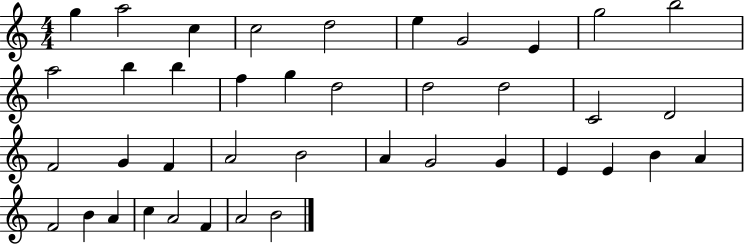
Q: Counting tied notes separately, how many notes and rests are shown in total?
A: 40